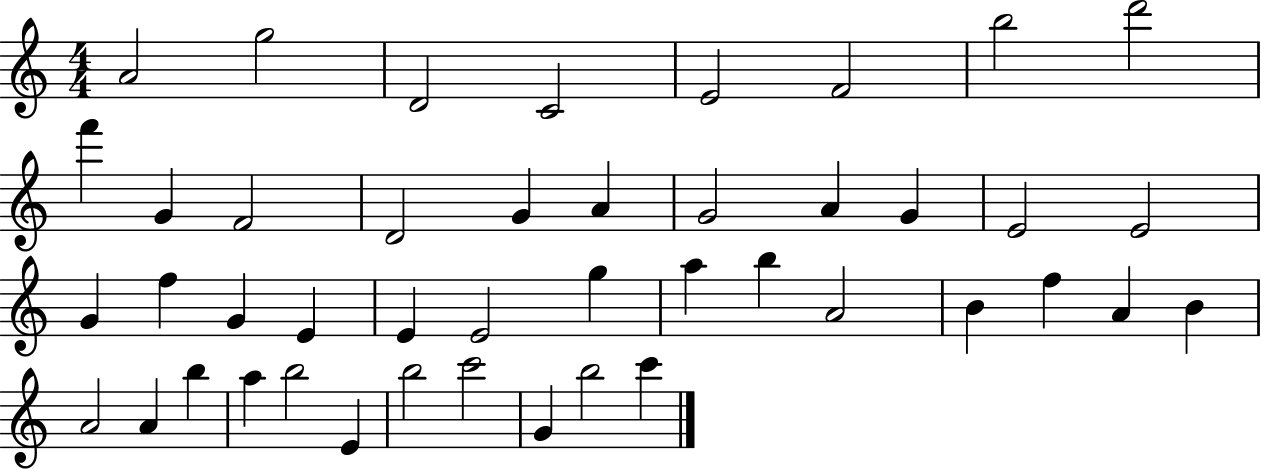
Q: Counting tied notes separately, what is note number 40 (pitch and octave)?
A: B5